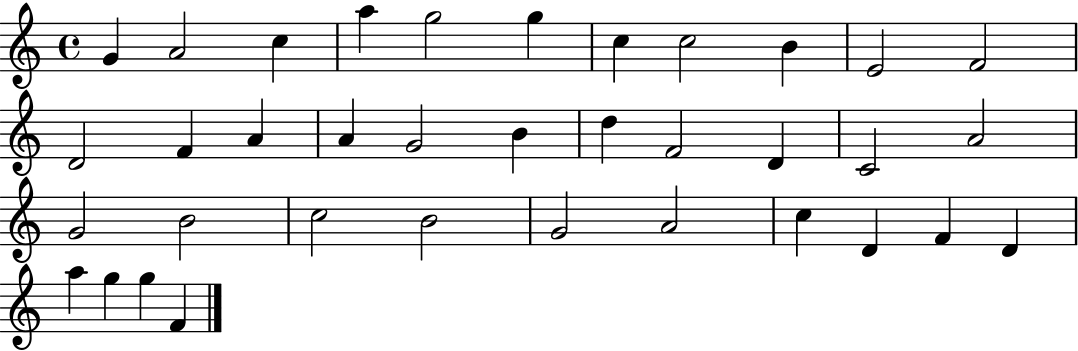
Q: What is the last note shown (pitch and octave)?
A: F4